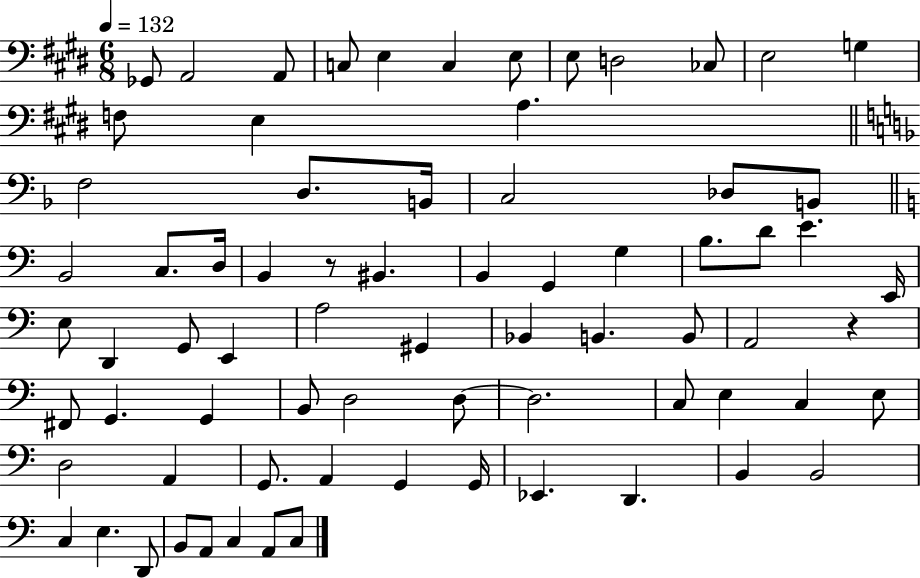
Gb2/e A2/h A2/e C3/e E3/q C3/q E3/e E3/e D3/h Cb3/e E3/h G3/q F3/e E3/q A3/q. F3/h D3/e. B2/s C3/h Db3/e B2/e B2/h C3/e. D3/s B2/q R/e B#2/q. B2/q G2/q G3/q B3/e. D4/e E4/q. E2/s E3/e D2/q G2/e E2/q A3/h G#2/q Bb2/q B2/q. B2/e A2/h R/q F#2/e G2/q. G2/q B2/e D3/h D3/e D3/h. C3/e E3/q C3/q E3/e D3/h A2/q G2/e. A2/q G2/q G2/s Eb2/q. D2/q. B2/q B2/h C3/q E3/q. D2/e B2/e A2/e C3/q A2/e C3/e